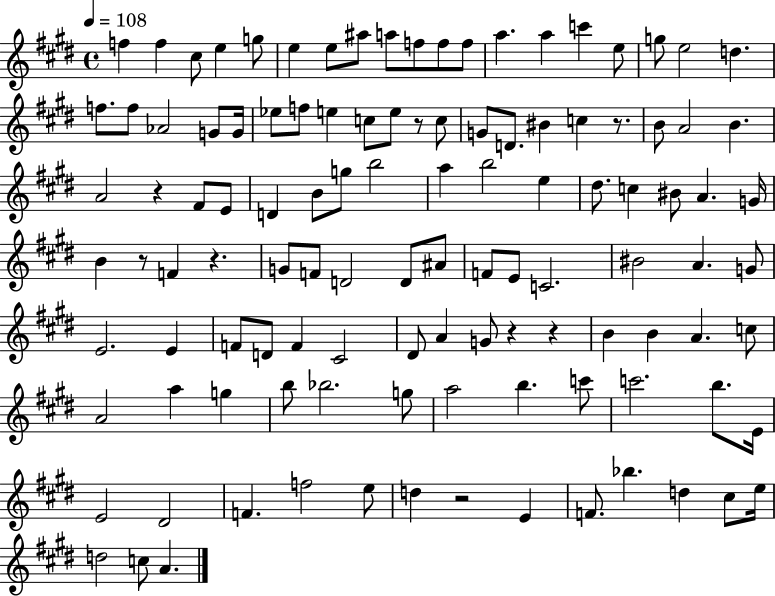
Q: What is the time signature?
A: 4/4